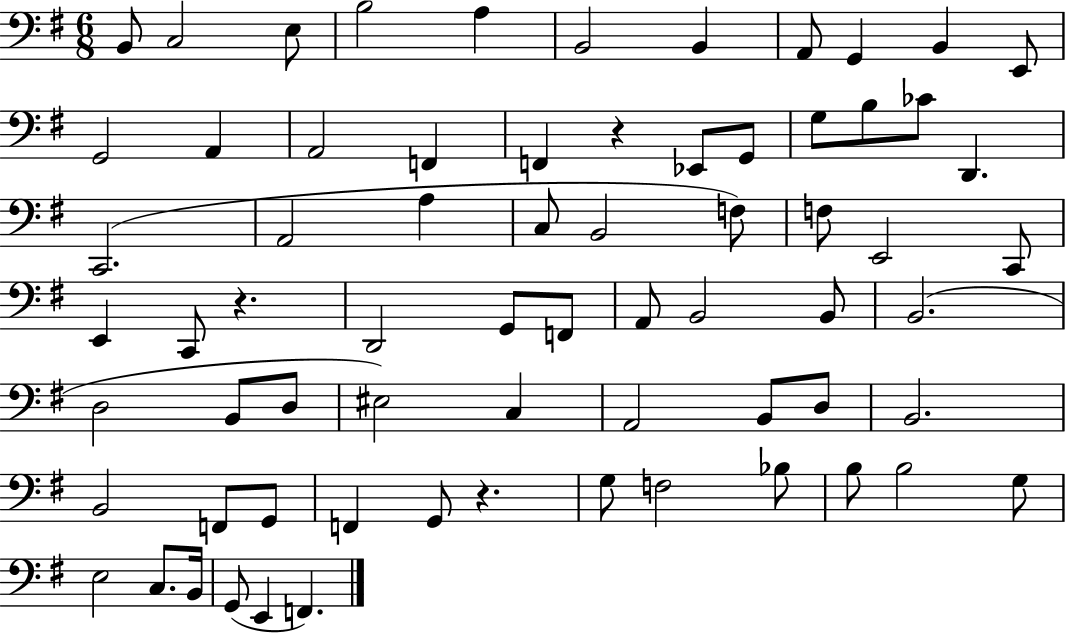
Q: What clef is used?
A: bass